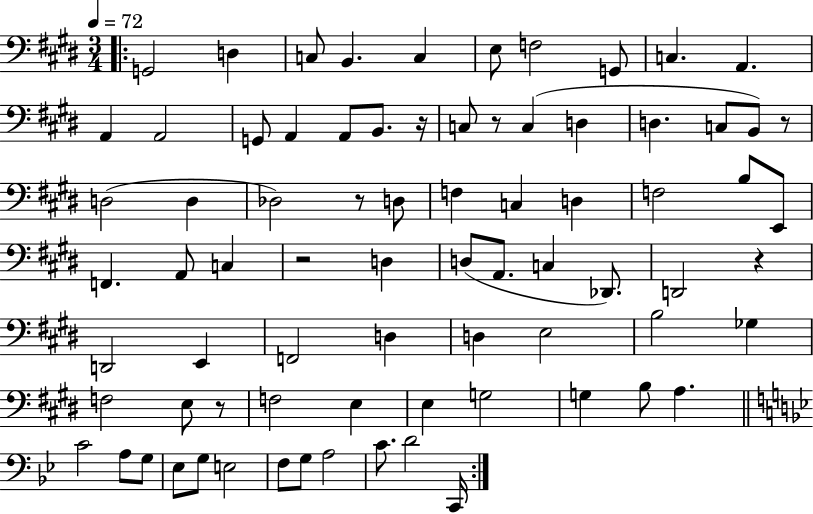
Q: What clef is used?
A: bass